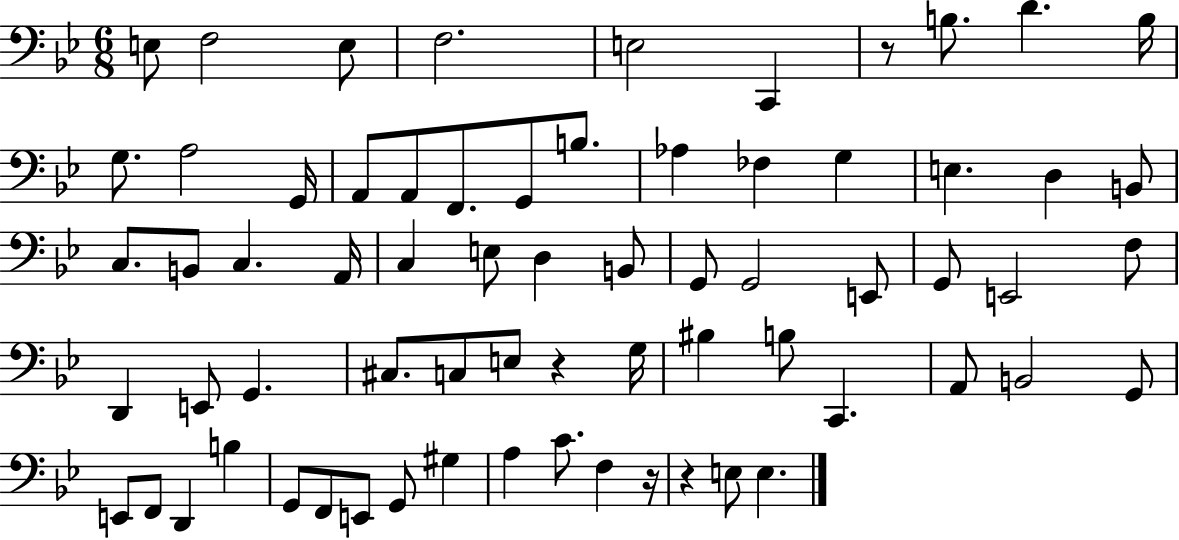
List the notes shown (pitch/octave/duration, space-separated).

E3/e F3/h E3/e F3/h. E3/h C2/q R/e B3/e. D4/q. B3/s G3/e. A3/h G2/s A2/e A2/e F2/e. G2/e B3/e. Ab3/q Fb3/q G3/q E3/q. D3/q B2/e C3/e. B2/e C3/q. A2/s C3/q E3/e D3/q B2/e G2/e G2/h E2/e G2/e E2/h F3/e D2/q E2/e G2/q. C#3/e. C3/e E3/e R/q G3/s B#3/q B3/e C2/q. A2/e B2/h G2/e E2/e F2/e D2/q B3/q G2/e F2/e E2/e G2/e G#3/q A3/q C4/e. F3/q R/s R/q E3/e E3/q.